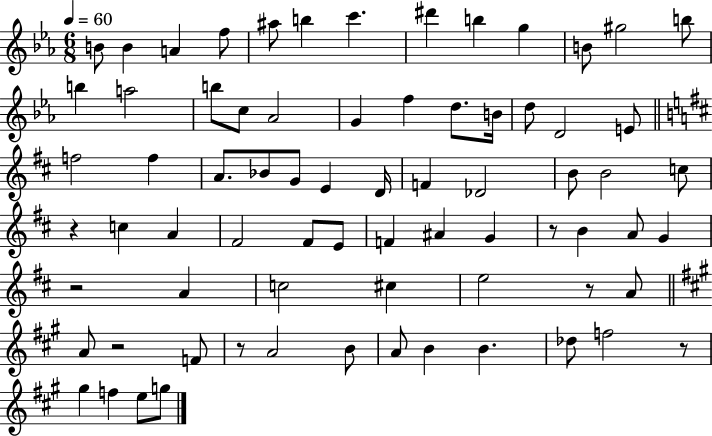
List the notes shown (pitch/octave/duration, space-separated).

B4/e B4/q A4/q F5/e A#5/e B5/q C6/q. D#6/q B5/q G5/q B4/e G#5/h B5/e B5/q A5/h B5/e C5/e Ab4/h G4/q F5/q D5/e. B4/s D5/e D4/h E4/e F5/h F5/q A4/e. Bb4/e G4/e E4/q D4/s F4/q Db4/h B4/e B4/h C5/e R/q C5/q A4/q F#4/h F#4/e E4/e F4/q A#4/q G4/q R/e B4/q A4/e G4/q R/h A4/q C5/h C#5/q E5/h R/e A4/e A4/e R/h F4/e R/e A4/h B4/e A4/e B4/q B4/q. Db5/e F5/h R/e G#5/q F5/q E5/e G5/e